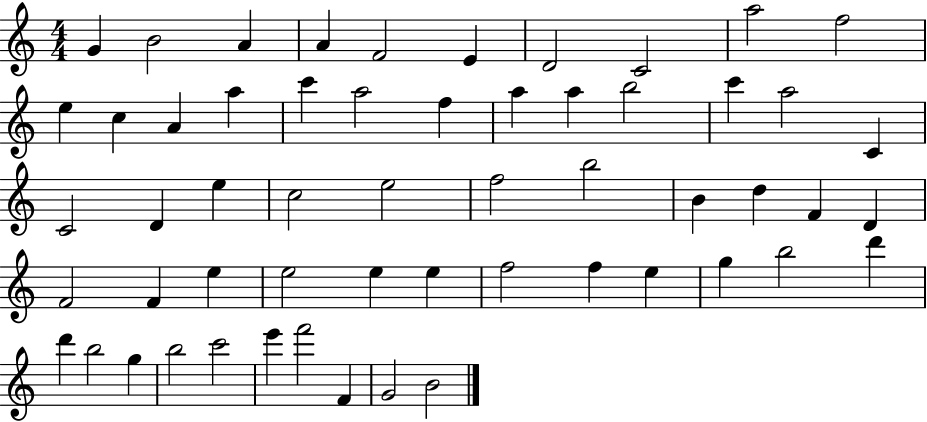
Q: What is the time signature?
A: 4/4